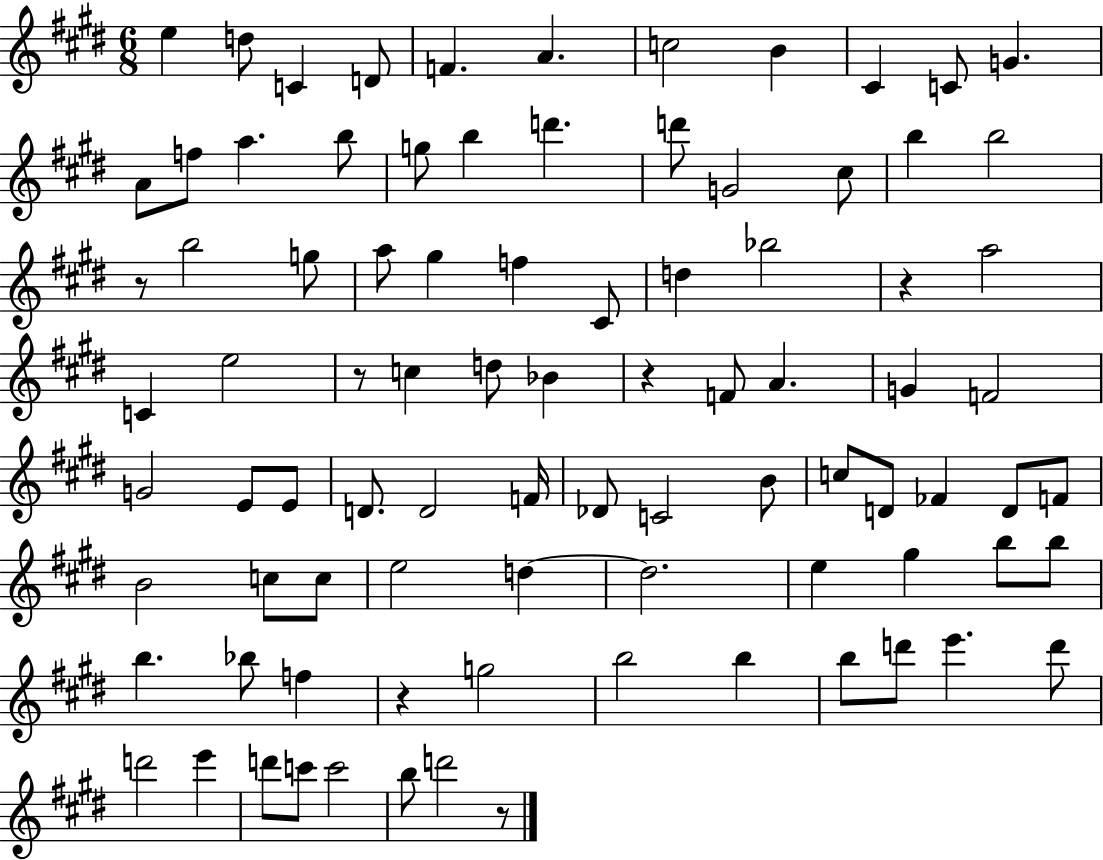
{
  \clef treble
  \numericTimeSignature
  \time 6/8
  \key e \major
  e''4 d''8 c'4 d'8 | f'4. a'4. | c''2 b'4 | cis'4 c'8 g'4. | \break a'8 f''8 a''4. b''8 | g''8 b''4 d'''4. | d'''8 g'2 cis''8 | b''4 b''2 | \break r8 b''2 g''8 | a''8 gis''4 f''4 cis'8 | d''4 bes''2 | r4 a''2 | \break c'4 e''2 | r8 c''4 d''8 bes'4 | r4 f'8 a'4. | g'4 f'2 | \break g'2 e'8 e'8 | d'8. d'2 f'16 | des'8 c'2 b'8 | c''8 d'8 fes'4 d'8 f'8 | \break b'2 c''8 c''8 | e''2 d''4~ | d''2. | e''4 gis''4 b''8 b''8 | \break b''4. bes''8 f''4 | r4 g''2 | b''2 b''4 | b''8 d'''8 e'''4. d'''8 | \break d'''2 e'''4 | d'''8 c'''8 c'''2 | b''8 d'''2 r8 | \bar "|."
}